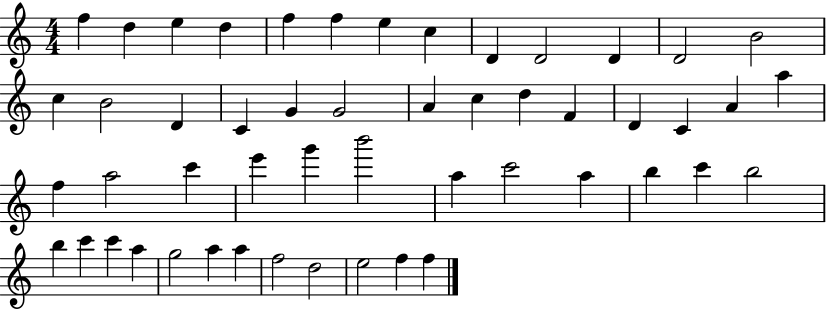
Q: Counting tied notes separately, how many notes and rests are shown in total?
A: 51